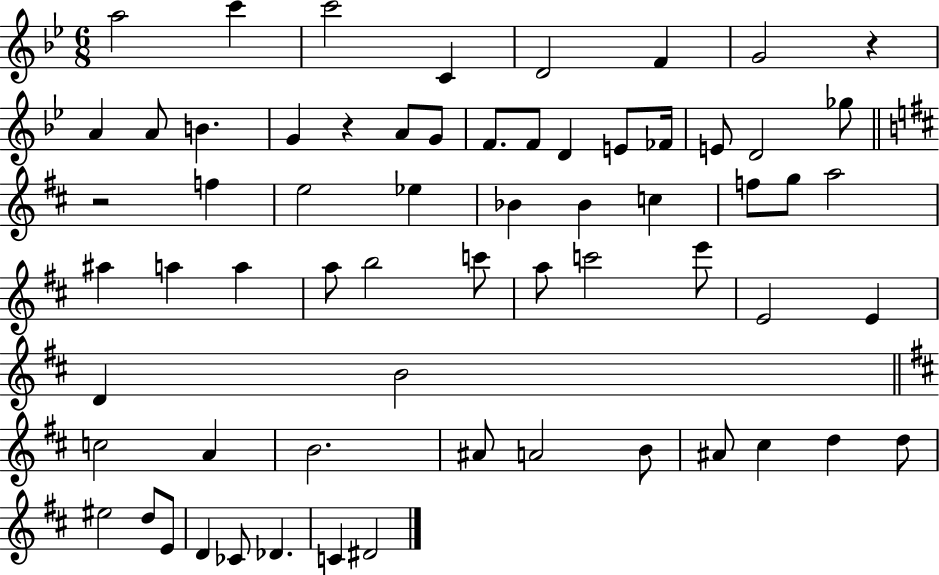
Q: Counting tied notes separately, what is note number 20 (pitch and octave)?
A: D4